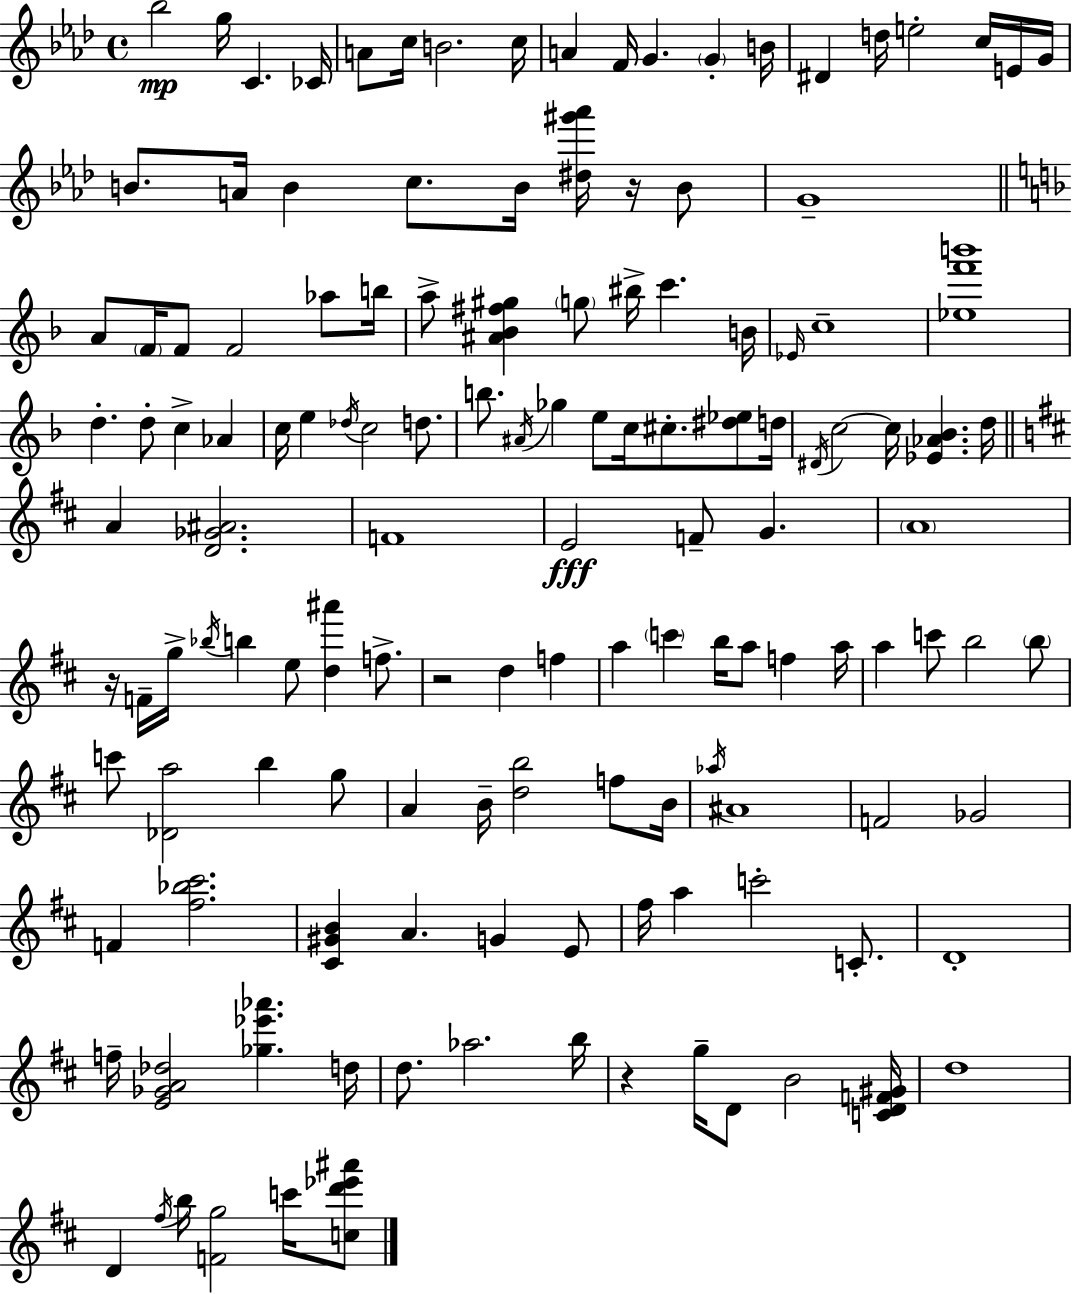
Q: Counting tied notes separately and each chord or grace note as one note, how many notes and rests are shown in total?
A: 136